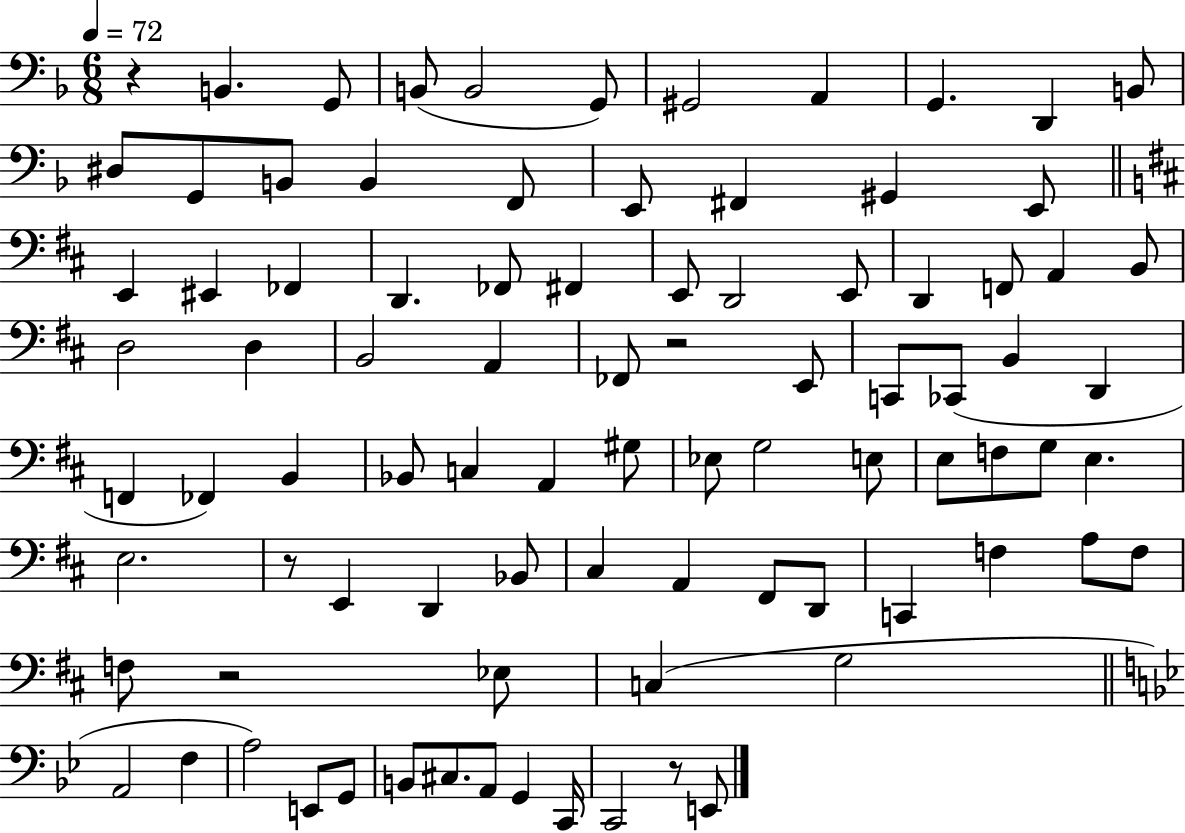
X:1
T:
M:6/8
L:1/8
Q:1/4=72
K:F clef=bass
z2 =B,,3 G,, | (=B,, =B,,4 G,,) | ^G,,4 A,,2 | G,,3 D,,2 =B,, |
^D, G,, =B,, =B,,2 F,, | E,, ^F,,2 ^G,,2 E,, ||
K:D clef=bass
E,,2 ^E,,2 _F,,2 | D,,3 _F,, ^F,,2 | E,, D,,4 E,, | D,,2 =F,, A,,2 B,, |
D,4 D,2 | B,,4 A,,2 | _F,, z4 E,, | =C,, (_C,, B,,2 D,,2 |
=F,,2 _F,,2) B,,2 | _B,, =C,2 A,,2 ^G, | _E, G,4 =E, | E, =F, G, E,3 |
E,6 | z E,,2 D,,2 _B,, | C,2 A,,2 F,, D,, | =C,,2 =F,2 A, =F, |
=F, z4 _E, | (=C,2 G,4 ||
K:Bb clef=bass
A,,4 F,2 | A,4) =E,, G,, | =B,, ^C,3/2 A,, G,,2 =C,,/2 | C,,4 z =E,, |]